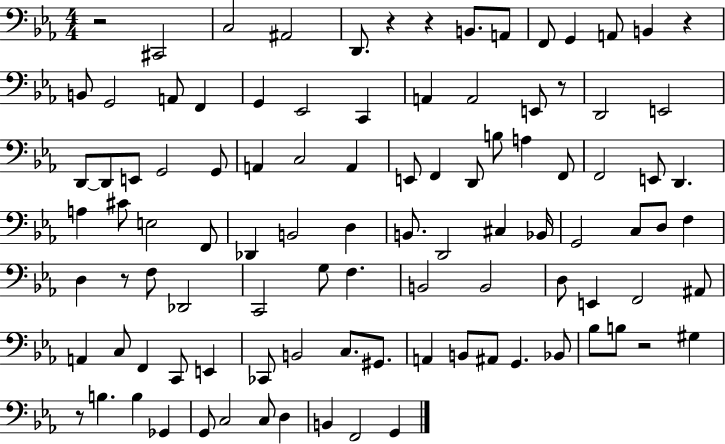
X:1
T:
M:4/4
L:1/8
K:Eb clef=bass
z4 ^C,,4 | C,4 ^A,,4 | D,,3/2 z2 z2 =B,,3/2 =A,, | F,, G,,2 =A,, =B,,2 z2 |
=B,, G,,4 =A,, F,,2 | G,,2 E,,4 C,,2 | =A,,2 =A,,4 =E,, z | D,,4 =E,,4 |
D,,- D,, =E,, G,,4 G,, | =A,,2 C,4 =A,,2 | =E,, F,,2 D,, =B, =A,2 F,, | F,,4 =E,, D,,3 |
=A,2 ^C =E,4 F,, | _D,,2 =B,,4 =D,2 | =B,,3/2 D,,4 ^C,2 _B,,/2 | G,,4 C, D, F,2 |
D,2 z F, _D,,4 | C,,4 G, F,3 | =B,,4 =B,,4 | D, =E,,2 F,,4 ^A,, |
=A,,2 C, F,,2 C,, =E,,2 | _C,, =B,,4 =C,3/2 ^G,,3/2 | =A,,2 =B,, ^A,, G,,3 _B,, | B, =B, z4 ^G,2 |
z =B,3 =B,2 _G,,2 | G,, C,4 C, D,2 | =B,,2 F,,4 G,,2 |]